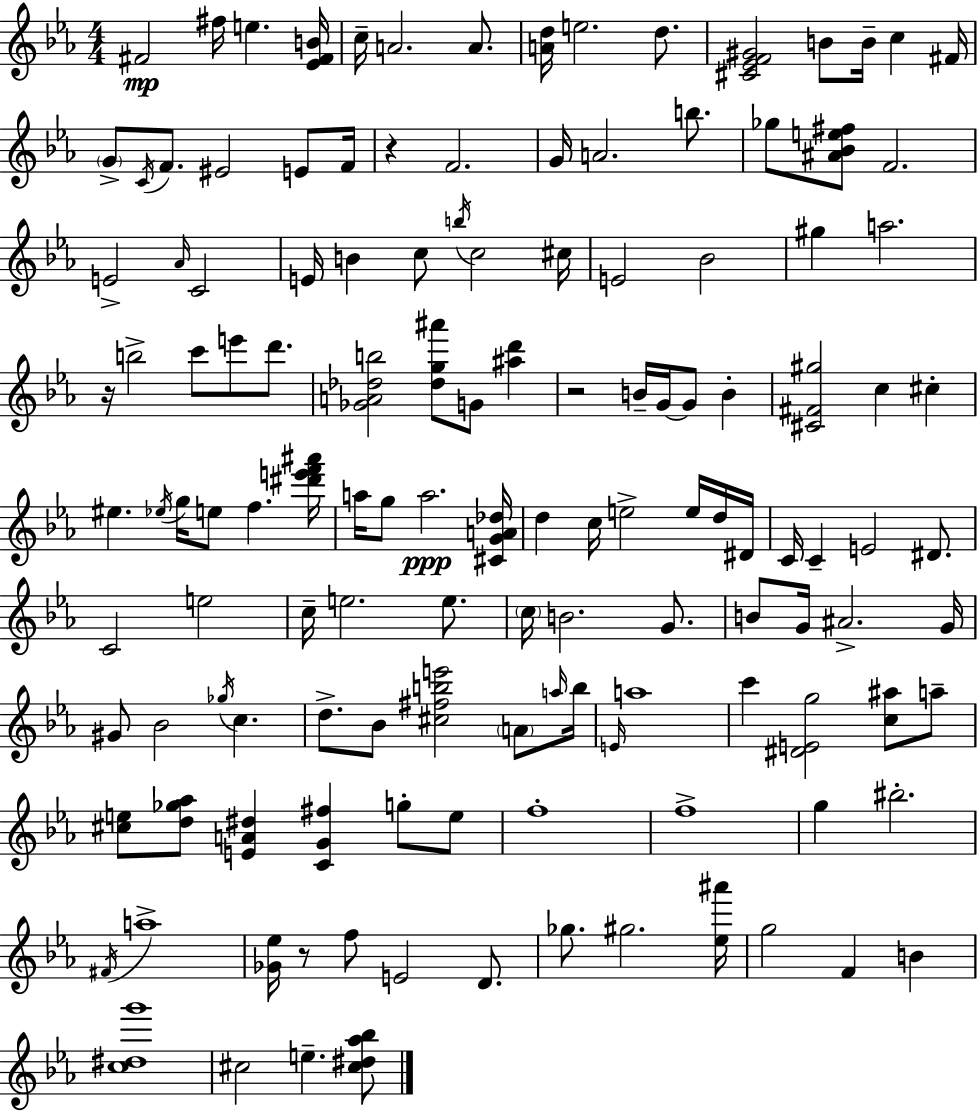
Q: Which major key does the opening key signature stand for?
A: Eb major